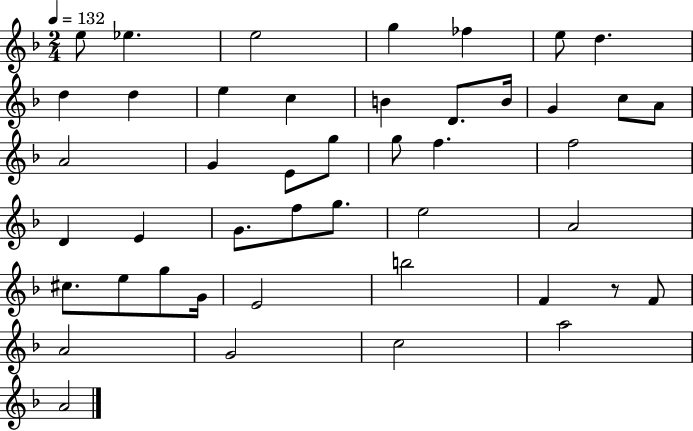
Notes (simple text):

E5/e Eb5/q. E5/h G5/q Fb5/q E5/e D5/q. D5/q D5/q E5/q C5/q B4/q D4/e. B4/s G4/q C5/e A4/e A4/h G4/q E4/e G5/e G5/e F5/q. F5/h D4/q E4/q G4/e. F5/e G5/e. E5/h A4/h C#5/e. E5/e G5/e G4/s E4/h B5/h F4/q R/e F4/e A4/h G4/h C5/h A5/h A4/h